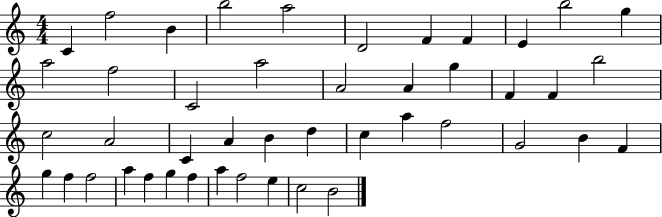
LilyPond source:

{
  \clef treble
  \numericTimeSignature
  \time 4/4
  \key c \major
  c'4 f''2 b'4 | b''2 a''2 | d'2 f'4 f'4 | e'4 b''2 g''4 | \break a''2 f''2 | c'2 a''2 | a'2 a'4 g''4 | f'4 f'4 b''2 | \break c''2 a'2 | c'4 a'4 b'4 d''4 | c''4 a''4 f''2 | g'2 b'4 f'4 | \break g''4 f''4 f''2 | a''4 f''4 g''4 f''4 | a''4 f''2 e''4 | c''2 b'2 | \break \bar "|."
}